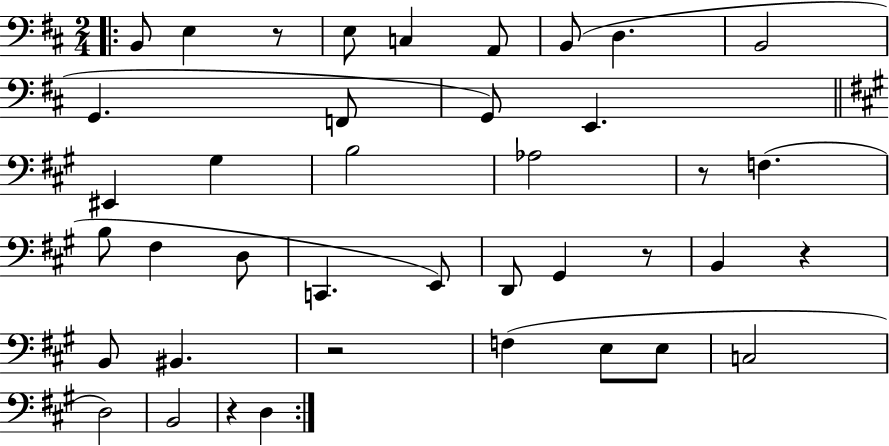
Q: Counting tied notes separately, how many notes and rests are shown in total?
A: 40